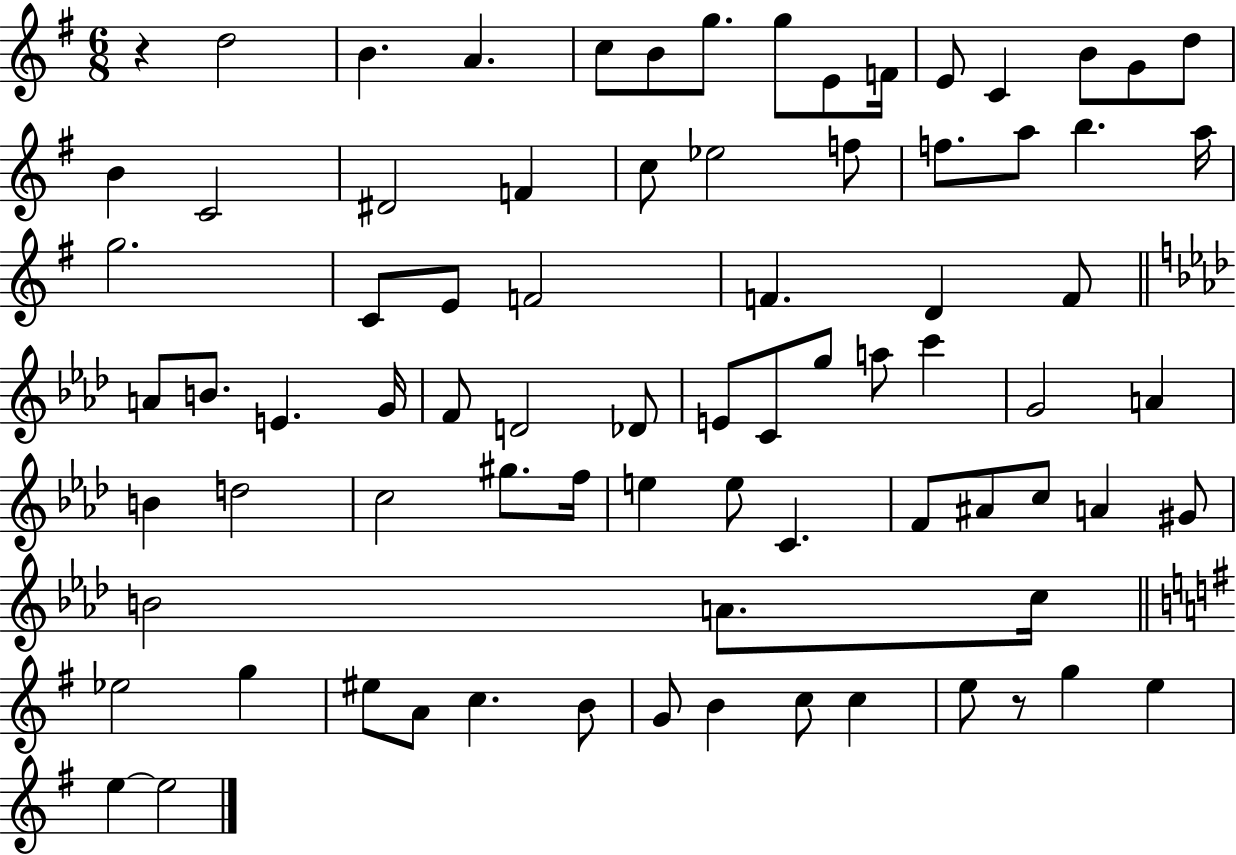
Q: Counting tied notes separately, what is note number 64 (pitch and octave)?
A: G5